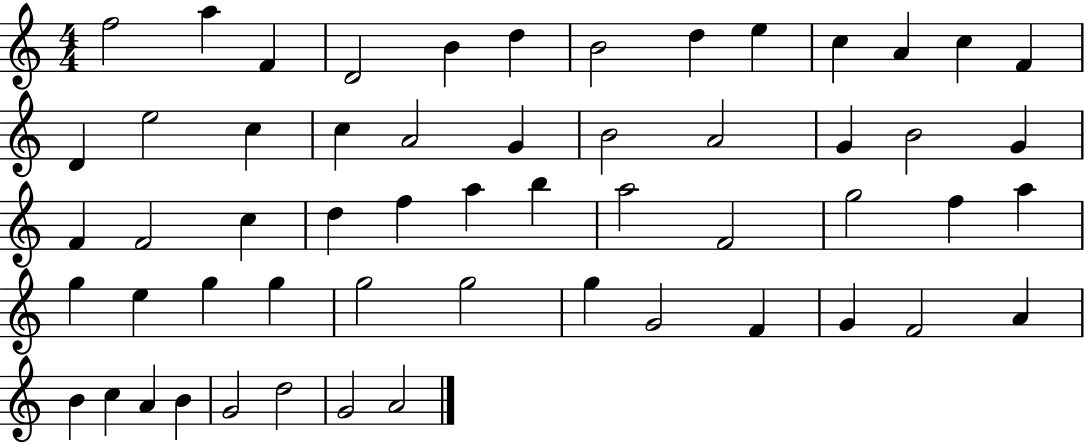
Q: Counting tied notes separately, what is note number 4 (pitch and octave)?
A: D4